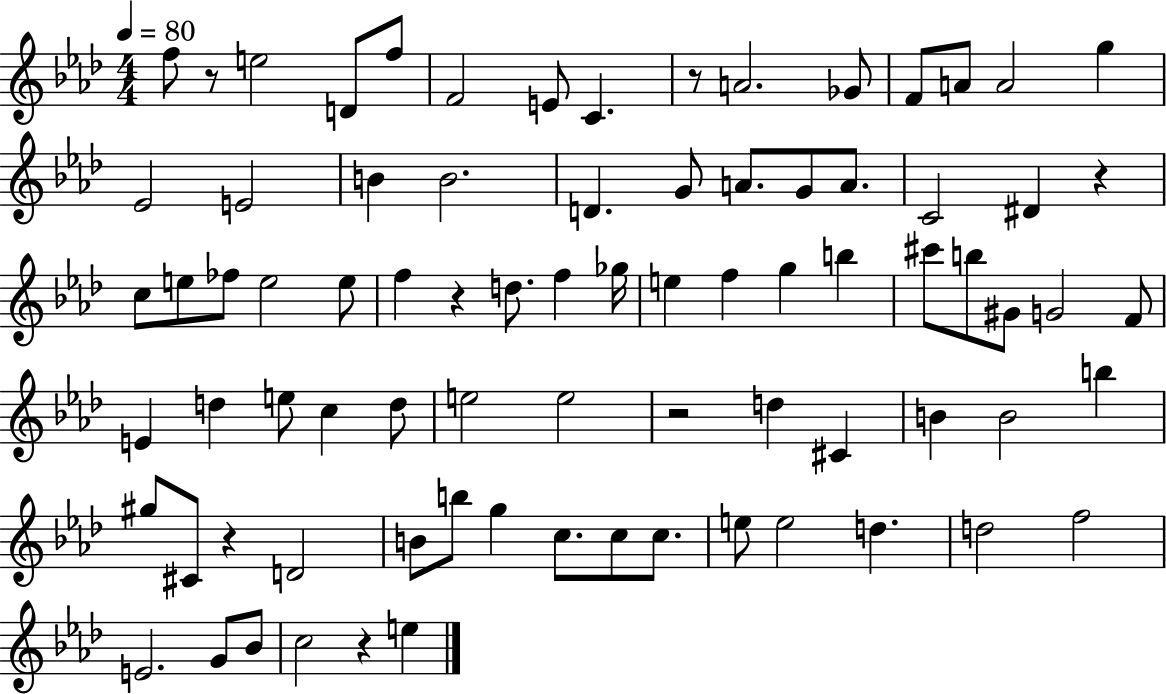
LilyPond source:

{
  \clef treble
  \numericTimeSignature
  \time 4/4
  \key aes \major
  \tempo 4 = 80
  f''8 r8 e''2 d'8 f''8 | f'2 e'8 c'4. | r8 a'2. ges'8 | f'8 a'8 a'2 g''4 | \break ees'2 e'2 | b'4 b'2. | d'4. g'8 a'8. g'8 a'8. | c'2 dis'4 r4 | \break c''8 e''8 fes''8 e''2 e''8 | f''4 r4 d''8. f''4 ges''16 | e''4 f''4 g''4 b''4 | cis'''8 b''8 gis'8 g'2 f'8 | \break e'4 d''4 e''8 c''4 d''8 | e''2 e''2 | r2 d''4 cis'4 | b'4 b'2 b''4 | \break gis''8 cis'8 r4 d'2 | b'8 b''8 g''4 c''8. c''8 c''8. | e''8 e''2 d''4. | d''2 f''2 | \break e'2. g'8 bes'8 | c''2 r4 e''4 | \bar "|."
}